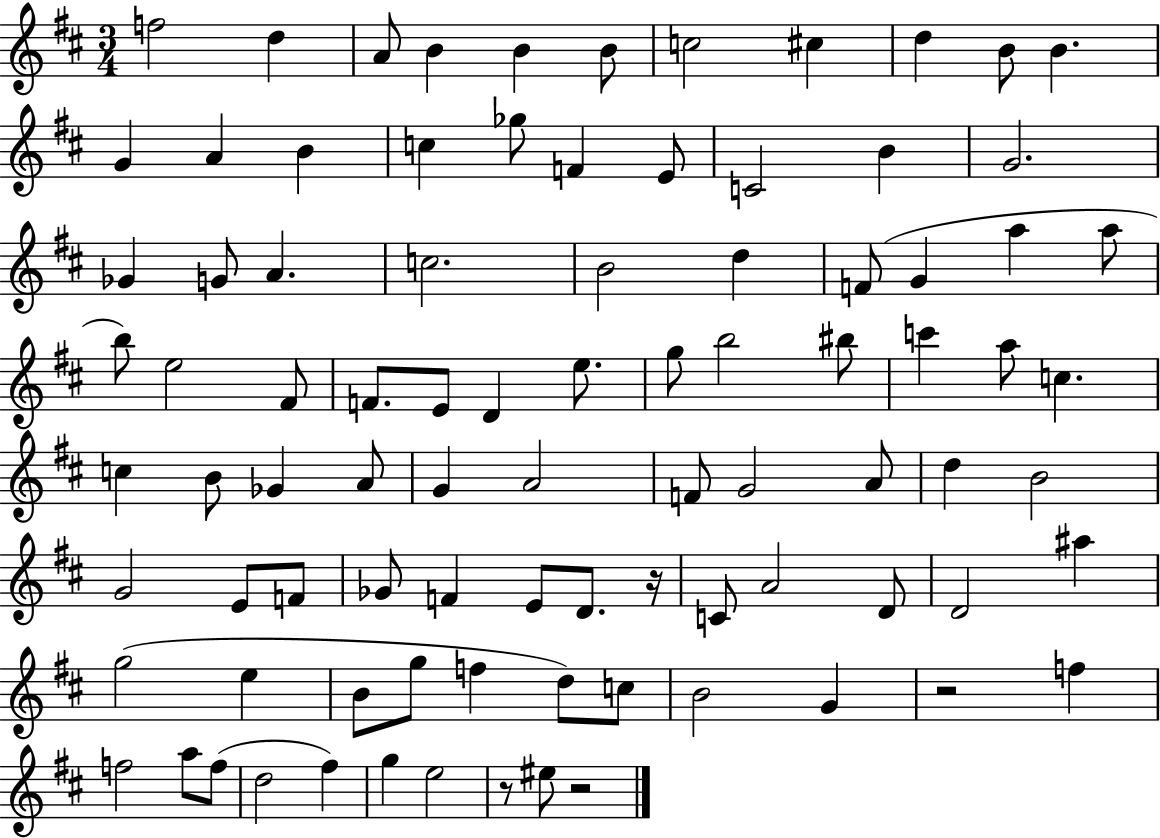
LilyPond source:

{
  \clef treble
  \numericTimeSignature
  \time 3/4
  \key d \major
  f''2 d''4 | a'8 b'4 b'4 b'8 | c''2 cis''4 | d''4 b'8 b'4. | \break g'4 a'4 b'4 | c''4 ges''8 f'4 e'8 | c'2 b'4 | g'2. | \break ges'4 g'8 a'4. | c''2. | b'2 d''4 | f'8( g'4 a''4 a''8 | \break b''8) e''2 fis'8 | f'8. e'8 d'4 e''8. | g''8 b''2 bis''8 | c'''4 a''8 c''4. | \break c''4 b'8 ges'4 a'8 | g'4 a'2 | f'8 g'2 a'8 | d''4 b'2 | \break g'2 e'8 f'8 | ges'8 f'4 e'8 d'8. r16 | c'8 a'2 d'8 | d'2 ais''4 | \break g''2( e''4 | b'8 g''8 f''4 d''8) c''8 | b'2 g'4 | r2 f''4 | \break f''2 a''8 f''8( | d''2 fis''4) | g''4 e''2 | r8 eis''8 r2 | \break \bar "|."
}